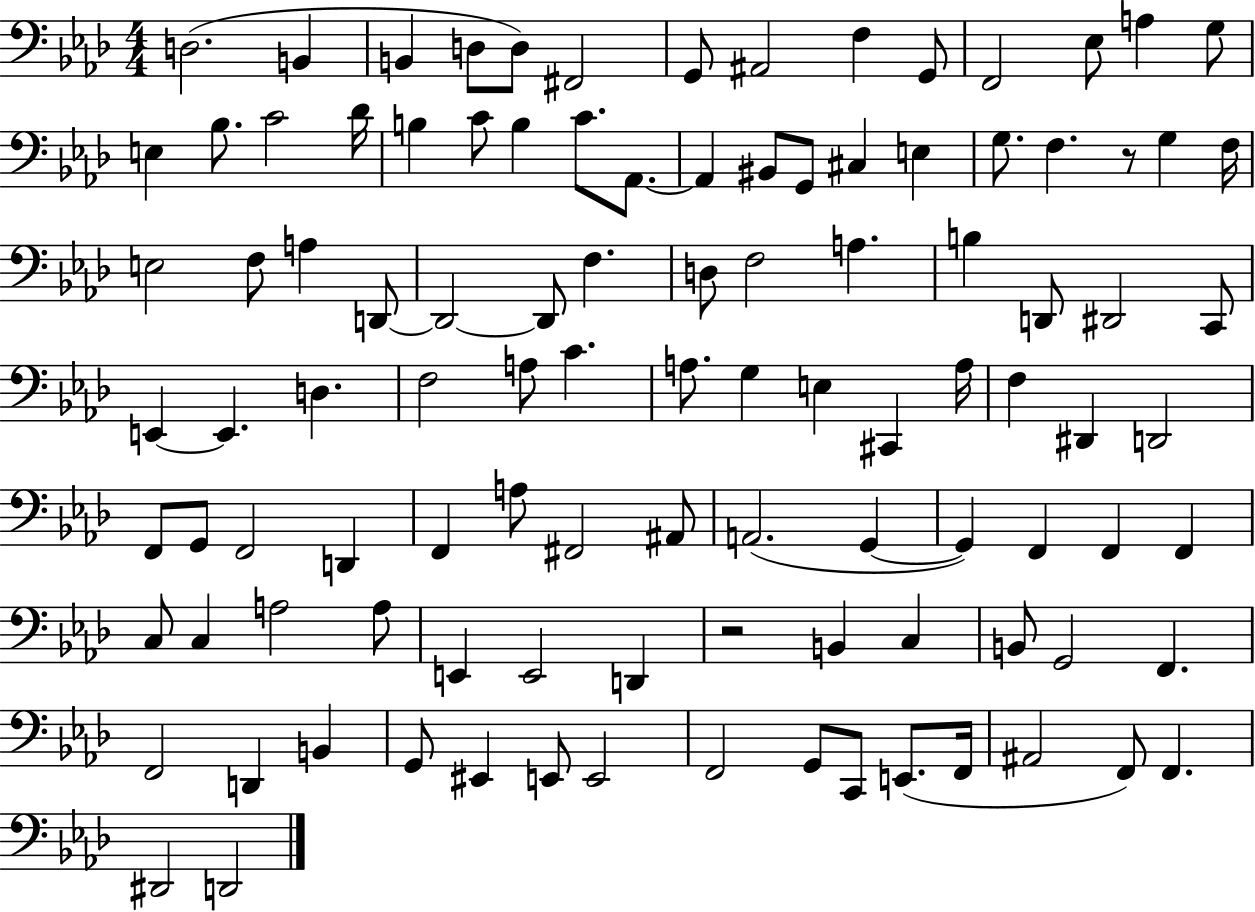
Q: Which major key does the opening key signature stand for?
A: Ab major